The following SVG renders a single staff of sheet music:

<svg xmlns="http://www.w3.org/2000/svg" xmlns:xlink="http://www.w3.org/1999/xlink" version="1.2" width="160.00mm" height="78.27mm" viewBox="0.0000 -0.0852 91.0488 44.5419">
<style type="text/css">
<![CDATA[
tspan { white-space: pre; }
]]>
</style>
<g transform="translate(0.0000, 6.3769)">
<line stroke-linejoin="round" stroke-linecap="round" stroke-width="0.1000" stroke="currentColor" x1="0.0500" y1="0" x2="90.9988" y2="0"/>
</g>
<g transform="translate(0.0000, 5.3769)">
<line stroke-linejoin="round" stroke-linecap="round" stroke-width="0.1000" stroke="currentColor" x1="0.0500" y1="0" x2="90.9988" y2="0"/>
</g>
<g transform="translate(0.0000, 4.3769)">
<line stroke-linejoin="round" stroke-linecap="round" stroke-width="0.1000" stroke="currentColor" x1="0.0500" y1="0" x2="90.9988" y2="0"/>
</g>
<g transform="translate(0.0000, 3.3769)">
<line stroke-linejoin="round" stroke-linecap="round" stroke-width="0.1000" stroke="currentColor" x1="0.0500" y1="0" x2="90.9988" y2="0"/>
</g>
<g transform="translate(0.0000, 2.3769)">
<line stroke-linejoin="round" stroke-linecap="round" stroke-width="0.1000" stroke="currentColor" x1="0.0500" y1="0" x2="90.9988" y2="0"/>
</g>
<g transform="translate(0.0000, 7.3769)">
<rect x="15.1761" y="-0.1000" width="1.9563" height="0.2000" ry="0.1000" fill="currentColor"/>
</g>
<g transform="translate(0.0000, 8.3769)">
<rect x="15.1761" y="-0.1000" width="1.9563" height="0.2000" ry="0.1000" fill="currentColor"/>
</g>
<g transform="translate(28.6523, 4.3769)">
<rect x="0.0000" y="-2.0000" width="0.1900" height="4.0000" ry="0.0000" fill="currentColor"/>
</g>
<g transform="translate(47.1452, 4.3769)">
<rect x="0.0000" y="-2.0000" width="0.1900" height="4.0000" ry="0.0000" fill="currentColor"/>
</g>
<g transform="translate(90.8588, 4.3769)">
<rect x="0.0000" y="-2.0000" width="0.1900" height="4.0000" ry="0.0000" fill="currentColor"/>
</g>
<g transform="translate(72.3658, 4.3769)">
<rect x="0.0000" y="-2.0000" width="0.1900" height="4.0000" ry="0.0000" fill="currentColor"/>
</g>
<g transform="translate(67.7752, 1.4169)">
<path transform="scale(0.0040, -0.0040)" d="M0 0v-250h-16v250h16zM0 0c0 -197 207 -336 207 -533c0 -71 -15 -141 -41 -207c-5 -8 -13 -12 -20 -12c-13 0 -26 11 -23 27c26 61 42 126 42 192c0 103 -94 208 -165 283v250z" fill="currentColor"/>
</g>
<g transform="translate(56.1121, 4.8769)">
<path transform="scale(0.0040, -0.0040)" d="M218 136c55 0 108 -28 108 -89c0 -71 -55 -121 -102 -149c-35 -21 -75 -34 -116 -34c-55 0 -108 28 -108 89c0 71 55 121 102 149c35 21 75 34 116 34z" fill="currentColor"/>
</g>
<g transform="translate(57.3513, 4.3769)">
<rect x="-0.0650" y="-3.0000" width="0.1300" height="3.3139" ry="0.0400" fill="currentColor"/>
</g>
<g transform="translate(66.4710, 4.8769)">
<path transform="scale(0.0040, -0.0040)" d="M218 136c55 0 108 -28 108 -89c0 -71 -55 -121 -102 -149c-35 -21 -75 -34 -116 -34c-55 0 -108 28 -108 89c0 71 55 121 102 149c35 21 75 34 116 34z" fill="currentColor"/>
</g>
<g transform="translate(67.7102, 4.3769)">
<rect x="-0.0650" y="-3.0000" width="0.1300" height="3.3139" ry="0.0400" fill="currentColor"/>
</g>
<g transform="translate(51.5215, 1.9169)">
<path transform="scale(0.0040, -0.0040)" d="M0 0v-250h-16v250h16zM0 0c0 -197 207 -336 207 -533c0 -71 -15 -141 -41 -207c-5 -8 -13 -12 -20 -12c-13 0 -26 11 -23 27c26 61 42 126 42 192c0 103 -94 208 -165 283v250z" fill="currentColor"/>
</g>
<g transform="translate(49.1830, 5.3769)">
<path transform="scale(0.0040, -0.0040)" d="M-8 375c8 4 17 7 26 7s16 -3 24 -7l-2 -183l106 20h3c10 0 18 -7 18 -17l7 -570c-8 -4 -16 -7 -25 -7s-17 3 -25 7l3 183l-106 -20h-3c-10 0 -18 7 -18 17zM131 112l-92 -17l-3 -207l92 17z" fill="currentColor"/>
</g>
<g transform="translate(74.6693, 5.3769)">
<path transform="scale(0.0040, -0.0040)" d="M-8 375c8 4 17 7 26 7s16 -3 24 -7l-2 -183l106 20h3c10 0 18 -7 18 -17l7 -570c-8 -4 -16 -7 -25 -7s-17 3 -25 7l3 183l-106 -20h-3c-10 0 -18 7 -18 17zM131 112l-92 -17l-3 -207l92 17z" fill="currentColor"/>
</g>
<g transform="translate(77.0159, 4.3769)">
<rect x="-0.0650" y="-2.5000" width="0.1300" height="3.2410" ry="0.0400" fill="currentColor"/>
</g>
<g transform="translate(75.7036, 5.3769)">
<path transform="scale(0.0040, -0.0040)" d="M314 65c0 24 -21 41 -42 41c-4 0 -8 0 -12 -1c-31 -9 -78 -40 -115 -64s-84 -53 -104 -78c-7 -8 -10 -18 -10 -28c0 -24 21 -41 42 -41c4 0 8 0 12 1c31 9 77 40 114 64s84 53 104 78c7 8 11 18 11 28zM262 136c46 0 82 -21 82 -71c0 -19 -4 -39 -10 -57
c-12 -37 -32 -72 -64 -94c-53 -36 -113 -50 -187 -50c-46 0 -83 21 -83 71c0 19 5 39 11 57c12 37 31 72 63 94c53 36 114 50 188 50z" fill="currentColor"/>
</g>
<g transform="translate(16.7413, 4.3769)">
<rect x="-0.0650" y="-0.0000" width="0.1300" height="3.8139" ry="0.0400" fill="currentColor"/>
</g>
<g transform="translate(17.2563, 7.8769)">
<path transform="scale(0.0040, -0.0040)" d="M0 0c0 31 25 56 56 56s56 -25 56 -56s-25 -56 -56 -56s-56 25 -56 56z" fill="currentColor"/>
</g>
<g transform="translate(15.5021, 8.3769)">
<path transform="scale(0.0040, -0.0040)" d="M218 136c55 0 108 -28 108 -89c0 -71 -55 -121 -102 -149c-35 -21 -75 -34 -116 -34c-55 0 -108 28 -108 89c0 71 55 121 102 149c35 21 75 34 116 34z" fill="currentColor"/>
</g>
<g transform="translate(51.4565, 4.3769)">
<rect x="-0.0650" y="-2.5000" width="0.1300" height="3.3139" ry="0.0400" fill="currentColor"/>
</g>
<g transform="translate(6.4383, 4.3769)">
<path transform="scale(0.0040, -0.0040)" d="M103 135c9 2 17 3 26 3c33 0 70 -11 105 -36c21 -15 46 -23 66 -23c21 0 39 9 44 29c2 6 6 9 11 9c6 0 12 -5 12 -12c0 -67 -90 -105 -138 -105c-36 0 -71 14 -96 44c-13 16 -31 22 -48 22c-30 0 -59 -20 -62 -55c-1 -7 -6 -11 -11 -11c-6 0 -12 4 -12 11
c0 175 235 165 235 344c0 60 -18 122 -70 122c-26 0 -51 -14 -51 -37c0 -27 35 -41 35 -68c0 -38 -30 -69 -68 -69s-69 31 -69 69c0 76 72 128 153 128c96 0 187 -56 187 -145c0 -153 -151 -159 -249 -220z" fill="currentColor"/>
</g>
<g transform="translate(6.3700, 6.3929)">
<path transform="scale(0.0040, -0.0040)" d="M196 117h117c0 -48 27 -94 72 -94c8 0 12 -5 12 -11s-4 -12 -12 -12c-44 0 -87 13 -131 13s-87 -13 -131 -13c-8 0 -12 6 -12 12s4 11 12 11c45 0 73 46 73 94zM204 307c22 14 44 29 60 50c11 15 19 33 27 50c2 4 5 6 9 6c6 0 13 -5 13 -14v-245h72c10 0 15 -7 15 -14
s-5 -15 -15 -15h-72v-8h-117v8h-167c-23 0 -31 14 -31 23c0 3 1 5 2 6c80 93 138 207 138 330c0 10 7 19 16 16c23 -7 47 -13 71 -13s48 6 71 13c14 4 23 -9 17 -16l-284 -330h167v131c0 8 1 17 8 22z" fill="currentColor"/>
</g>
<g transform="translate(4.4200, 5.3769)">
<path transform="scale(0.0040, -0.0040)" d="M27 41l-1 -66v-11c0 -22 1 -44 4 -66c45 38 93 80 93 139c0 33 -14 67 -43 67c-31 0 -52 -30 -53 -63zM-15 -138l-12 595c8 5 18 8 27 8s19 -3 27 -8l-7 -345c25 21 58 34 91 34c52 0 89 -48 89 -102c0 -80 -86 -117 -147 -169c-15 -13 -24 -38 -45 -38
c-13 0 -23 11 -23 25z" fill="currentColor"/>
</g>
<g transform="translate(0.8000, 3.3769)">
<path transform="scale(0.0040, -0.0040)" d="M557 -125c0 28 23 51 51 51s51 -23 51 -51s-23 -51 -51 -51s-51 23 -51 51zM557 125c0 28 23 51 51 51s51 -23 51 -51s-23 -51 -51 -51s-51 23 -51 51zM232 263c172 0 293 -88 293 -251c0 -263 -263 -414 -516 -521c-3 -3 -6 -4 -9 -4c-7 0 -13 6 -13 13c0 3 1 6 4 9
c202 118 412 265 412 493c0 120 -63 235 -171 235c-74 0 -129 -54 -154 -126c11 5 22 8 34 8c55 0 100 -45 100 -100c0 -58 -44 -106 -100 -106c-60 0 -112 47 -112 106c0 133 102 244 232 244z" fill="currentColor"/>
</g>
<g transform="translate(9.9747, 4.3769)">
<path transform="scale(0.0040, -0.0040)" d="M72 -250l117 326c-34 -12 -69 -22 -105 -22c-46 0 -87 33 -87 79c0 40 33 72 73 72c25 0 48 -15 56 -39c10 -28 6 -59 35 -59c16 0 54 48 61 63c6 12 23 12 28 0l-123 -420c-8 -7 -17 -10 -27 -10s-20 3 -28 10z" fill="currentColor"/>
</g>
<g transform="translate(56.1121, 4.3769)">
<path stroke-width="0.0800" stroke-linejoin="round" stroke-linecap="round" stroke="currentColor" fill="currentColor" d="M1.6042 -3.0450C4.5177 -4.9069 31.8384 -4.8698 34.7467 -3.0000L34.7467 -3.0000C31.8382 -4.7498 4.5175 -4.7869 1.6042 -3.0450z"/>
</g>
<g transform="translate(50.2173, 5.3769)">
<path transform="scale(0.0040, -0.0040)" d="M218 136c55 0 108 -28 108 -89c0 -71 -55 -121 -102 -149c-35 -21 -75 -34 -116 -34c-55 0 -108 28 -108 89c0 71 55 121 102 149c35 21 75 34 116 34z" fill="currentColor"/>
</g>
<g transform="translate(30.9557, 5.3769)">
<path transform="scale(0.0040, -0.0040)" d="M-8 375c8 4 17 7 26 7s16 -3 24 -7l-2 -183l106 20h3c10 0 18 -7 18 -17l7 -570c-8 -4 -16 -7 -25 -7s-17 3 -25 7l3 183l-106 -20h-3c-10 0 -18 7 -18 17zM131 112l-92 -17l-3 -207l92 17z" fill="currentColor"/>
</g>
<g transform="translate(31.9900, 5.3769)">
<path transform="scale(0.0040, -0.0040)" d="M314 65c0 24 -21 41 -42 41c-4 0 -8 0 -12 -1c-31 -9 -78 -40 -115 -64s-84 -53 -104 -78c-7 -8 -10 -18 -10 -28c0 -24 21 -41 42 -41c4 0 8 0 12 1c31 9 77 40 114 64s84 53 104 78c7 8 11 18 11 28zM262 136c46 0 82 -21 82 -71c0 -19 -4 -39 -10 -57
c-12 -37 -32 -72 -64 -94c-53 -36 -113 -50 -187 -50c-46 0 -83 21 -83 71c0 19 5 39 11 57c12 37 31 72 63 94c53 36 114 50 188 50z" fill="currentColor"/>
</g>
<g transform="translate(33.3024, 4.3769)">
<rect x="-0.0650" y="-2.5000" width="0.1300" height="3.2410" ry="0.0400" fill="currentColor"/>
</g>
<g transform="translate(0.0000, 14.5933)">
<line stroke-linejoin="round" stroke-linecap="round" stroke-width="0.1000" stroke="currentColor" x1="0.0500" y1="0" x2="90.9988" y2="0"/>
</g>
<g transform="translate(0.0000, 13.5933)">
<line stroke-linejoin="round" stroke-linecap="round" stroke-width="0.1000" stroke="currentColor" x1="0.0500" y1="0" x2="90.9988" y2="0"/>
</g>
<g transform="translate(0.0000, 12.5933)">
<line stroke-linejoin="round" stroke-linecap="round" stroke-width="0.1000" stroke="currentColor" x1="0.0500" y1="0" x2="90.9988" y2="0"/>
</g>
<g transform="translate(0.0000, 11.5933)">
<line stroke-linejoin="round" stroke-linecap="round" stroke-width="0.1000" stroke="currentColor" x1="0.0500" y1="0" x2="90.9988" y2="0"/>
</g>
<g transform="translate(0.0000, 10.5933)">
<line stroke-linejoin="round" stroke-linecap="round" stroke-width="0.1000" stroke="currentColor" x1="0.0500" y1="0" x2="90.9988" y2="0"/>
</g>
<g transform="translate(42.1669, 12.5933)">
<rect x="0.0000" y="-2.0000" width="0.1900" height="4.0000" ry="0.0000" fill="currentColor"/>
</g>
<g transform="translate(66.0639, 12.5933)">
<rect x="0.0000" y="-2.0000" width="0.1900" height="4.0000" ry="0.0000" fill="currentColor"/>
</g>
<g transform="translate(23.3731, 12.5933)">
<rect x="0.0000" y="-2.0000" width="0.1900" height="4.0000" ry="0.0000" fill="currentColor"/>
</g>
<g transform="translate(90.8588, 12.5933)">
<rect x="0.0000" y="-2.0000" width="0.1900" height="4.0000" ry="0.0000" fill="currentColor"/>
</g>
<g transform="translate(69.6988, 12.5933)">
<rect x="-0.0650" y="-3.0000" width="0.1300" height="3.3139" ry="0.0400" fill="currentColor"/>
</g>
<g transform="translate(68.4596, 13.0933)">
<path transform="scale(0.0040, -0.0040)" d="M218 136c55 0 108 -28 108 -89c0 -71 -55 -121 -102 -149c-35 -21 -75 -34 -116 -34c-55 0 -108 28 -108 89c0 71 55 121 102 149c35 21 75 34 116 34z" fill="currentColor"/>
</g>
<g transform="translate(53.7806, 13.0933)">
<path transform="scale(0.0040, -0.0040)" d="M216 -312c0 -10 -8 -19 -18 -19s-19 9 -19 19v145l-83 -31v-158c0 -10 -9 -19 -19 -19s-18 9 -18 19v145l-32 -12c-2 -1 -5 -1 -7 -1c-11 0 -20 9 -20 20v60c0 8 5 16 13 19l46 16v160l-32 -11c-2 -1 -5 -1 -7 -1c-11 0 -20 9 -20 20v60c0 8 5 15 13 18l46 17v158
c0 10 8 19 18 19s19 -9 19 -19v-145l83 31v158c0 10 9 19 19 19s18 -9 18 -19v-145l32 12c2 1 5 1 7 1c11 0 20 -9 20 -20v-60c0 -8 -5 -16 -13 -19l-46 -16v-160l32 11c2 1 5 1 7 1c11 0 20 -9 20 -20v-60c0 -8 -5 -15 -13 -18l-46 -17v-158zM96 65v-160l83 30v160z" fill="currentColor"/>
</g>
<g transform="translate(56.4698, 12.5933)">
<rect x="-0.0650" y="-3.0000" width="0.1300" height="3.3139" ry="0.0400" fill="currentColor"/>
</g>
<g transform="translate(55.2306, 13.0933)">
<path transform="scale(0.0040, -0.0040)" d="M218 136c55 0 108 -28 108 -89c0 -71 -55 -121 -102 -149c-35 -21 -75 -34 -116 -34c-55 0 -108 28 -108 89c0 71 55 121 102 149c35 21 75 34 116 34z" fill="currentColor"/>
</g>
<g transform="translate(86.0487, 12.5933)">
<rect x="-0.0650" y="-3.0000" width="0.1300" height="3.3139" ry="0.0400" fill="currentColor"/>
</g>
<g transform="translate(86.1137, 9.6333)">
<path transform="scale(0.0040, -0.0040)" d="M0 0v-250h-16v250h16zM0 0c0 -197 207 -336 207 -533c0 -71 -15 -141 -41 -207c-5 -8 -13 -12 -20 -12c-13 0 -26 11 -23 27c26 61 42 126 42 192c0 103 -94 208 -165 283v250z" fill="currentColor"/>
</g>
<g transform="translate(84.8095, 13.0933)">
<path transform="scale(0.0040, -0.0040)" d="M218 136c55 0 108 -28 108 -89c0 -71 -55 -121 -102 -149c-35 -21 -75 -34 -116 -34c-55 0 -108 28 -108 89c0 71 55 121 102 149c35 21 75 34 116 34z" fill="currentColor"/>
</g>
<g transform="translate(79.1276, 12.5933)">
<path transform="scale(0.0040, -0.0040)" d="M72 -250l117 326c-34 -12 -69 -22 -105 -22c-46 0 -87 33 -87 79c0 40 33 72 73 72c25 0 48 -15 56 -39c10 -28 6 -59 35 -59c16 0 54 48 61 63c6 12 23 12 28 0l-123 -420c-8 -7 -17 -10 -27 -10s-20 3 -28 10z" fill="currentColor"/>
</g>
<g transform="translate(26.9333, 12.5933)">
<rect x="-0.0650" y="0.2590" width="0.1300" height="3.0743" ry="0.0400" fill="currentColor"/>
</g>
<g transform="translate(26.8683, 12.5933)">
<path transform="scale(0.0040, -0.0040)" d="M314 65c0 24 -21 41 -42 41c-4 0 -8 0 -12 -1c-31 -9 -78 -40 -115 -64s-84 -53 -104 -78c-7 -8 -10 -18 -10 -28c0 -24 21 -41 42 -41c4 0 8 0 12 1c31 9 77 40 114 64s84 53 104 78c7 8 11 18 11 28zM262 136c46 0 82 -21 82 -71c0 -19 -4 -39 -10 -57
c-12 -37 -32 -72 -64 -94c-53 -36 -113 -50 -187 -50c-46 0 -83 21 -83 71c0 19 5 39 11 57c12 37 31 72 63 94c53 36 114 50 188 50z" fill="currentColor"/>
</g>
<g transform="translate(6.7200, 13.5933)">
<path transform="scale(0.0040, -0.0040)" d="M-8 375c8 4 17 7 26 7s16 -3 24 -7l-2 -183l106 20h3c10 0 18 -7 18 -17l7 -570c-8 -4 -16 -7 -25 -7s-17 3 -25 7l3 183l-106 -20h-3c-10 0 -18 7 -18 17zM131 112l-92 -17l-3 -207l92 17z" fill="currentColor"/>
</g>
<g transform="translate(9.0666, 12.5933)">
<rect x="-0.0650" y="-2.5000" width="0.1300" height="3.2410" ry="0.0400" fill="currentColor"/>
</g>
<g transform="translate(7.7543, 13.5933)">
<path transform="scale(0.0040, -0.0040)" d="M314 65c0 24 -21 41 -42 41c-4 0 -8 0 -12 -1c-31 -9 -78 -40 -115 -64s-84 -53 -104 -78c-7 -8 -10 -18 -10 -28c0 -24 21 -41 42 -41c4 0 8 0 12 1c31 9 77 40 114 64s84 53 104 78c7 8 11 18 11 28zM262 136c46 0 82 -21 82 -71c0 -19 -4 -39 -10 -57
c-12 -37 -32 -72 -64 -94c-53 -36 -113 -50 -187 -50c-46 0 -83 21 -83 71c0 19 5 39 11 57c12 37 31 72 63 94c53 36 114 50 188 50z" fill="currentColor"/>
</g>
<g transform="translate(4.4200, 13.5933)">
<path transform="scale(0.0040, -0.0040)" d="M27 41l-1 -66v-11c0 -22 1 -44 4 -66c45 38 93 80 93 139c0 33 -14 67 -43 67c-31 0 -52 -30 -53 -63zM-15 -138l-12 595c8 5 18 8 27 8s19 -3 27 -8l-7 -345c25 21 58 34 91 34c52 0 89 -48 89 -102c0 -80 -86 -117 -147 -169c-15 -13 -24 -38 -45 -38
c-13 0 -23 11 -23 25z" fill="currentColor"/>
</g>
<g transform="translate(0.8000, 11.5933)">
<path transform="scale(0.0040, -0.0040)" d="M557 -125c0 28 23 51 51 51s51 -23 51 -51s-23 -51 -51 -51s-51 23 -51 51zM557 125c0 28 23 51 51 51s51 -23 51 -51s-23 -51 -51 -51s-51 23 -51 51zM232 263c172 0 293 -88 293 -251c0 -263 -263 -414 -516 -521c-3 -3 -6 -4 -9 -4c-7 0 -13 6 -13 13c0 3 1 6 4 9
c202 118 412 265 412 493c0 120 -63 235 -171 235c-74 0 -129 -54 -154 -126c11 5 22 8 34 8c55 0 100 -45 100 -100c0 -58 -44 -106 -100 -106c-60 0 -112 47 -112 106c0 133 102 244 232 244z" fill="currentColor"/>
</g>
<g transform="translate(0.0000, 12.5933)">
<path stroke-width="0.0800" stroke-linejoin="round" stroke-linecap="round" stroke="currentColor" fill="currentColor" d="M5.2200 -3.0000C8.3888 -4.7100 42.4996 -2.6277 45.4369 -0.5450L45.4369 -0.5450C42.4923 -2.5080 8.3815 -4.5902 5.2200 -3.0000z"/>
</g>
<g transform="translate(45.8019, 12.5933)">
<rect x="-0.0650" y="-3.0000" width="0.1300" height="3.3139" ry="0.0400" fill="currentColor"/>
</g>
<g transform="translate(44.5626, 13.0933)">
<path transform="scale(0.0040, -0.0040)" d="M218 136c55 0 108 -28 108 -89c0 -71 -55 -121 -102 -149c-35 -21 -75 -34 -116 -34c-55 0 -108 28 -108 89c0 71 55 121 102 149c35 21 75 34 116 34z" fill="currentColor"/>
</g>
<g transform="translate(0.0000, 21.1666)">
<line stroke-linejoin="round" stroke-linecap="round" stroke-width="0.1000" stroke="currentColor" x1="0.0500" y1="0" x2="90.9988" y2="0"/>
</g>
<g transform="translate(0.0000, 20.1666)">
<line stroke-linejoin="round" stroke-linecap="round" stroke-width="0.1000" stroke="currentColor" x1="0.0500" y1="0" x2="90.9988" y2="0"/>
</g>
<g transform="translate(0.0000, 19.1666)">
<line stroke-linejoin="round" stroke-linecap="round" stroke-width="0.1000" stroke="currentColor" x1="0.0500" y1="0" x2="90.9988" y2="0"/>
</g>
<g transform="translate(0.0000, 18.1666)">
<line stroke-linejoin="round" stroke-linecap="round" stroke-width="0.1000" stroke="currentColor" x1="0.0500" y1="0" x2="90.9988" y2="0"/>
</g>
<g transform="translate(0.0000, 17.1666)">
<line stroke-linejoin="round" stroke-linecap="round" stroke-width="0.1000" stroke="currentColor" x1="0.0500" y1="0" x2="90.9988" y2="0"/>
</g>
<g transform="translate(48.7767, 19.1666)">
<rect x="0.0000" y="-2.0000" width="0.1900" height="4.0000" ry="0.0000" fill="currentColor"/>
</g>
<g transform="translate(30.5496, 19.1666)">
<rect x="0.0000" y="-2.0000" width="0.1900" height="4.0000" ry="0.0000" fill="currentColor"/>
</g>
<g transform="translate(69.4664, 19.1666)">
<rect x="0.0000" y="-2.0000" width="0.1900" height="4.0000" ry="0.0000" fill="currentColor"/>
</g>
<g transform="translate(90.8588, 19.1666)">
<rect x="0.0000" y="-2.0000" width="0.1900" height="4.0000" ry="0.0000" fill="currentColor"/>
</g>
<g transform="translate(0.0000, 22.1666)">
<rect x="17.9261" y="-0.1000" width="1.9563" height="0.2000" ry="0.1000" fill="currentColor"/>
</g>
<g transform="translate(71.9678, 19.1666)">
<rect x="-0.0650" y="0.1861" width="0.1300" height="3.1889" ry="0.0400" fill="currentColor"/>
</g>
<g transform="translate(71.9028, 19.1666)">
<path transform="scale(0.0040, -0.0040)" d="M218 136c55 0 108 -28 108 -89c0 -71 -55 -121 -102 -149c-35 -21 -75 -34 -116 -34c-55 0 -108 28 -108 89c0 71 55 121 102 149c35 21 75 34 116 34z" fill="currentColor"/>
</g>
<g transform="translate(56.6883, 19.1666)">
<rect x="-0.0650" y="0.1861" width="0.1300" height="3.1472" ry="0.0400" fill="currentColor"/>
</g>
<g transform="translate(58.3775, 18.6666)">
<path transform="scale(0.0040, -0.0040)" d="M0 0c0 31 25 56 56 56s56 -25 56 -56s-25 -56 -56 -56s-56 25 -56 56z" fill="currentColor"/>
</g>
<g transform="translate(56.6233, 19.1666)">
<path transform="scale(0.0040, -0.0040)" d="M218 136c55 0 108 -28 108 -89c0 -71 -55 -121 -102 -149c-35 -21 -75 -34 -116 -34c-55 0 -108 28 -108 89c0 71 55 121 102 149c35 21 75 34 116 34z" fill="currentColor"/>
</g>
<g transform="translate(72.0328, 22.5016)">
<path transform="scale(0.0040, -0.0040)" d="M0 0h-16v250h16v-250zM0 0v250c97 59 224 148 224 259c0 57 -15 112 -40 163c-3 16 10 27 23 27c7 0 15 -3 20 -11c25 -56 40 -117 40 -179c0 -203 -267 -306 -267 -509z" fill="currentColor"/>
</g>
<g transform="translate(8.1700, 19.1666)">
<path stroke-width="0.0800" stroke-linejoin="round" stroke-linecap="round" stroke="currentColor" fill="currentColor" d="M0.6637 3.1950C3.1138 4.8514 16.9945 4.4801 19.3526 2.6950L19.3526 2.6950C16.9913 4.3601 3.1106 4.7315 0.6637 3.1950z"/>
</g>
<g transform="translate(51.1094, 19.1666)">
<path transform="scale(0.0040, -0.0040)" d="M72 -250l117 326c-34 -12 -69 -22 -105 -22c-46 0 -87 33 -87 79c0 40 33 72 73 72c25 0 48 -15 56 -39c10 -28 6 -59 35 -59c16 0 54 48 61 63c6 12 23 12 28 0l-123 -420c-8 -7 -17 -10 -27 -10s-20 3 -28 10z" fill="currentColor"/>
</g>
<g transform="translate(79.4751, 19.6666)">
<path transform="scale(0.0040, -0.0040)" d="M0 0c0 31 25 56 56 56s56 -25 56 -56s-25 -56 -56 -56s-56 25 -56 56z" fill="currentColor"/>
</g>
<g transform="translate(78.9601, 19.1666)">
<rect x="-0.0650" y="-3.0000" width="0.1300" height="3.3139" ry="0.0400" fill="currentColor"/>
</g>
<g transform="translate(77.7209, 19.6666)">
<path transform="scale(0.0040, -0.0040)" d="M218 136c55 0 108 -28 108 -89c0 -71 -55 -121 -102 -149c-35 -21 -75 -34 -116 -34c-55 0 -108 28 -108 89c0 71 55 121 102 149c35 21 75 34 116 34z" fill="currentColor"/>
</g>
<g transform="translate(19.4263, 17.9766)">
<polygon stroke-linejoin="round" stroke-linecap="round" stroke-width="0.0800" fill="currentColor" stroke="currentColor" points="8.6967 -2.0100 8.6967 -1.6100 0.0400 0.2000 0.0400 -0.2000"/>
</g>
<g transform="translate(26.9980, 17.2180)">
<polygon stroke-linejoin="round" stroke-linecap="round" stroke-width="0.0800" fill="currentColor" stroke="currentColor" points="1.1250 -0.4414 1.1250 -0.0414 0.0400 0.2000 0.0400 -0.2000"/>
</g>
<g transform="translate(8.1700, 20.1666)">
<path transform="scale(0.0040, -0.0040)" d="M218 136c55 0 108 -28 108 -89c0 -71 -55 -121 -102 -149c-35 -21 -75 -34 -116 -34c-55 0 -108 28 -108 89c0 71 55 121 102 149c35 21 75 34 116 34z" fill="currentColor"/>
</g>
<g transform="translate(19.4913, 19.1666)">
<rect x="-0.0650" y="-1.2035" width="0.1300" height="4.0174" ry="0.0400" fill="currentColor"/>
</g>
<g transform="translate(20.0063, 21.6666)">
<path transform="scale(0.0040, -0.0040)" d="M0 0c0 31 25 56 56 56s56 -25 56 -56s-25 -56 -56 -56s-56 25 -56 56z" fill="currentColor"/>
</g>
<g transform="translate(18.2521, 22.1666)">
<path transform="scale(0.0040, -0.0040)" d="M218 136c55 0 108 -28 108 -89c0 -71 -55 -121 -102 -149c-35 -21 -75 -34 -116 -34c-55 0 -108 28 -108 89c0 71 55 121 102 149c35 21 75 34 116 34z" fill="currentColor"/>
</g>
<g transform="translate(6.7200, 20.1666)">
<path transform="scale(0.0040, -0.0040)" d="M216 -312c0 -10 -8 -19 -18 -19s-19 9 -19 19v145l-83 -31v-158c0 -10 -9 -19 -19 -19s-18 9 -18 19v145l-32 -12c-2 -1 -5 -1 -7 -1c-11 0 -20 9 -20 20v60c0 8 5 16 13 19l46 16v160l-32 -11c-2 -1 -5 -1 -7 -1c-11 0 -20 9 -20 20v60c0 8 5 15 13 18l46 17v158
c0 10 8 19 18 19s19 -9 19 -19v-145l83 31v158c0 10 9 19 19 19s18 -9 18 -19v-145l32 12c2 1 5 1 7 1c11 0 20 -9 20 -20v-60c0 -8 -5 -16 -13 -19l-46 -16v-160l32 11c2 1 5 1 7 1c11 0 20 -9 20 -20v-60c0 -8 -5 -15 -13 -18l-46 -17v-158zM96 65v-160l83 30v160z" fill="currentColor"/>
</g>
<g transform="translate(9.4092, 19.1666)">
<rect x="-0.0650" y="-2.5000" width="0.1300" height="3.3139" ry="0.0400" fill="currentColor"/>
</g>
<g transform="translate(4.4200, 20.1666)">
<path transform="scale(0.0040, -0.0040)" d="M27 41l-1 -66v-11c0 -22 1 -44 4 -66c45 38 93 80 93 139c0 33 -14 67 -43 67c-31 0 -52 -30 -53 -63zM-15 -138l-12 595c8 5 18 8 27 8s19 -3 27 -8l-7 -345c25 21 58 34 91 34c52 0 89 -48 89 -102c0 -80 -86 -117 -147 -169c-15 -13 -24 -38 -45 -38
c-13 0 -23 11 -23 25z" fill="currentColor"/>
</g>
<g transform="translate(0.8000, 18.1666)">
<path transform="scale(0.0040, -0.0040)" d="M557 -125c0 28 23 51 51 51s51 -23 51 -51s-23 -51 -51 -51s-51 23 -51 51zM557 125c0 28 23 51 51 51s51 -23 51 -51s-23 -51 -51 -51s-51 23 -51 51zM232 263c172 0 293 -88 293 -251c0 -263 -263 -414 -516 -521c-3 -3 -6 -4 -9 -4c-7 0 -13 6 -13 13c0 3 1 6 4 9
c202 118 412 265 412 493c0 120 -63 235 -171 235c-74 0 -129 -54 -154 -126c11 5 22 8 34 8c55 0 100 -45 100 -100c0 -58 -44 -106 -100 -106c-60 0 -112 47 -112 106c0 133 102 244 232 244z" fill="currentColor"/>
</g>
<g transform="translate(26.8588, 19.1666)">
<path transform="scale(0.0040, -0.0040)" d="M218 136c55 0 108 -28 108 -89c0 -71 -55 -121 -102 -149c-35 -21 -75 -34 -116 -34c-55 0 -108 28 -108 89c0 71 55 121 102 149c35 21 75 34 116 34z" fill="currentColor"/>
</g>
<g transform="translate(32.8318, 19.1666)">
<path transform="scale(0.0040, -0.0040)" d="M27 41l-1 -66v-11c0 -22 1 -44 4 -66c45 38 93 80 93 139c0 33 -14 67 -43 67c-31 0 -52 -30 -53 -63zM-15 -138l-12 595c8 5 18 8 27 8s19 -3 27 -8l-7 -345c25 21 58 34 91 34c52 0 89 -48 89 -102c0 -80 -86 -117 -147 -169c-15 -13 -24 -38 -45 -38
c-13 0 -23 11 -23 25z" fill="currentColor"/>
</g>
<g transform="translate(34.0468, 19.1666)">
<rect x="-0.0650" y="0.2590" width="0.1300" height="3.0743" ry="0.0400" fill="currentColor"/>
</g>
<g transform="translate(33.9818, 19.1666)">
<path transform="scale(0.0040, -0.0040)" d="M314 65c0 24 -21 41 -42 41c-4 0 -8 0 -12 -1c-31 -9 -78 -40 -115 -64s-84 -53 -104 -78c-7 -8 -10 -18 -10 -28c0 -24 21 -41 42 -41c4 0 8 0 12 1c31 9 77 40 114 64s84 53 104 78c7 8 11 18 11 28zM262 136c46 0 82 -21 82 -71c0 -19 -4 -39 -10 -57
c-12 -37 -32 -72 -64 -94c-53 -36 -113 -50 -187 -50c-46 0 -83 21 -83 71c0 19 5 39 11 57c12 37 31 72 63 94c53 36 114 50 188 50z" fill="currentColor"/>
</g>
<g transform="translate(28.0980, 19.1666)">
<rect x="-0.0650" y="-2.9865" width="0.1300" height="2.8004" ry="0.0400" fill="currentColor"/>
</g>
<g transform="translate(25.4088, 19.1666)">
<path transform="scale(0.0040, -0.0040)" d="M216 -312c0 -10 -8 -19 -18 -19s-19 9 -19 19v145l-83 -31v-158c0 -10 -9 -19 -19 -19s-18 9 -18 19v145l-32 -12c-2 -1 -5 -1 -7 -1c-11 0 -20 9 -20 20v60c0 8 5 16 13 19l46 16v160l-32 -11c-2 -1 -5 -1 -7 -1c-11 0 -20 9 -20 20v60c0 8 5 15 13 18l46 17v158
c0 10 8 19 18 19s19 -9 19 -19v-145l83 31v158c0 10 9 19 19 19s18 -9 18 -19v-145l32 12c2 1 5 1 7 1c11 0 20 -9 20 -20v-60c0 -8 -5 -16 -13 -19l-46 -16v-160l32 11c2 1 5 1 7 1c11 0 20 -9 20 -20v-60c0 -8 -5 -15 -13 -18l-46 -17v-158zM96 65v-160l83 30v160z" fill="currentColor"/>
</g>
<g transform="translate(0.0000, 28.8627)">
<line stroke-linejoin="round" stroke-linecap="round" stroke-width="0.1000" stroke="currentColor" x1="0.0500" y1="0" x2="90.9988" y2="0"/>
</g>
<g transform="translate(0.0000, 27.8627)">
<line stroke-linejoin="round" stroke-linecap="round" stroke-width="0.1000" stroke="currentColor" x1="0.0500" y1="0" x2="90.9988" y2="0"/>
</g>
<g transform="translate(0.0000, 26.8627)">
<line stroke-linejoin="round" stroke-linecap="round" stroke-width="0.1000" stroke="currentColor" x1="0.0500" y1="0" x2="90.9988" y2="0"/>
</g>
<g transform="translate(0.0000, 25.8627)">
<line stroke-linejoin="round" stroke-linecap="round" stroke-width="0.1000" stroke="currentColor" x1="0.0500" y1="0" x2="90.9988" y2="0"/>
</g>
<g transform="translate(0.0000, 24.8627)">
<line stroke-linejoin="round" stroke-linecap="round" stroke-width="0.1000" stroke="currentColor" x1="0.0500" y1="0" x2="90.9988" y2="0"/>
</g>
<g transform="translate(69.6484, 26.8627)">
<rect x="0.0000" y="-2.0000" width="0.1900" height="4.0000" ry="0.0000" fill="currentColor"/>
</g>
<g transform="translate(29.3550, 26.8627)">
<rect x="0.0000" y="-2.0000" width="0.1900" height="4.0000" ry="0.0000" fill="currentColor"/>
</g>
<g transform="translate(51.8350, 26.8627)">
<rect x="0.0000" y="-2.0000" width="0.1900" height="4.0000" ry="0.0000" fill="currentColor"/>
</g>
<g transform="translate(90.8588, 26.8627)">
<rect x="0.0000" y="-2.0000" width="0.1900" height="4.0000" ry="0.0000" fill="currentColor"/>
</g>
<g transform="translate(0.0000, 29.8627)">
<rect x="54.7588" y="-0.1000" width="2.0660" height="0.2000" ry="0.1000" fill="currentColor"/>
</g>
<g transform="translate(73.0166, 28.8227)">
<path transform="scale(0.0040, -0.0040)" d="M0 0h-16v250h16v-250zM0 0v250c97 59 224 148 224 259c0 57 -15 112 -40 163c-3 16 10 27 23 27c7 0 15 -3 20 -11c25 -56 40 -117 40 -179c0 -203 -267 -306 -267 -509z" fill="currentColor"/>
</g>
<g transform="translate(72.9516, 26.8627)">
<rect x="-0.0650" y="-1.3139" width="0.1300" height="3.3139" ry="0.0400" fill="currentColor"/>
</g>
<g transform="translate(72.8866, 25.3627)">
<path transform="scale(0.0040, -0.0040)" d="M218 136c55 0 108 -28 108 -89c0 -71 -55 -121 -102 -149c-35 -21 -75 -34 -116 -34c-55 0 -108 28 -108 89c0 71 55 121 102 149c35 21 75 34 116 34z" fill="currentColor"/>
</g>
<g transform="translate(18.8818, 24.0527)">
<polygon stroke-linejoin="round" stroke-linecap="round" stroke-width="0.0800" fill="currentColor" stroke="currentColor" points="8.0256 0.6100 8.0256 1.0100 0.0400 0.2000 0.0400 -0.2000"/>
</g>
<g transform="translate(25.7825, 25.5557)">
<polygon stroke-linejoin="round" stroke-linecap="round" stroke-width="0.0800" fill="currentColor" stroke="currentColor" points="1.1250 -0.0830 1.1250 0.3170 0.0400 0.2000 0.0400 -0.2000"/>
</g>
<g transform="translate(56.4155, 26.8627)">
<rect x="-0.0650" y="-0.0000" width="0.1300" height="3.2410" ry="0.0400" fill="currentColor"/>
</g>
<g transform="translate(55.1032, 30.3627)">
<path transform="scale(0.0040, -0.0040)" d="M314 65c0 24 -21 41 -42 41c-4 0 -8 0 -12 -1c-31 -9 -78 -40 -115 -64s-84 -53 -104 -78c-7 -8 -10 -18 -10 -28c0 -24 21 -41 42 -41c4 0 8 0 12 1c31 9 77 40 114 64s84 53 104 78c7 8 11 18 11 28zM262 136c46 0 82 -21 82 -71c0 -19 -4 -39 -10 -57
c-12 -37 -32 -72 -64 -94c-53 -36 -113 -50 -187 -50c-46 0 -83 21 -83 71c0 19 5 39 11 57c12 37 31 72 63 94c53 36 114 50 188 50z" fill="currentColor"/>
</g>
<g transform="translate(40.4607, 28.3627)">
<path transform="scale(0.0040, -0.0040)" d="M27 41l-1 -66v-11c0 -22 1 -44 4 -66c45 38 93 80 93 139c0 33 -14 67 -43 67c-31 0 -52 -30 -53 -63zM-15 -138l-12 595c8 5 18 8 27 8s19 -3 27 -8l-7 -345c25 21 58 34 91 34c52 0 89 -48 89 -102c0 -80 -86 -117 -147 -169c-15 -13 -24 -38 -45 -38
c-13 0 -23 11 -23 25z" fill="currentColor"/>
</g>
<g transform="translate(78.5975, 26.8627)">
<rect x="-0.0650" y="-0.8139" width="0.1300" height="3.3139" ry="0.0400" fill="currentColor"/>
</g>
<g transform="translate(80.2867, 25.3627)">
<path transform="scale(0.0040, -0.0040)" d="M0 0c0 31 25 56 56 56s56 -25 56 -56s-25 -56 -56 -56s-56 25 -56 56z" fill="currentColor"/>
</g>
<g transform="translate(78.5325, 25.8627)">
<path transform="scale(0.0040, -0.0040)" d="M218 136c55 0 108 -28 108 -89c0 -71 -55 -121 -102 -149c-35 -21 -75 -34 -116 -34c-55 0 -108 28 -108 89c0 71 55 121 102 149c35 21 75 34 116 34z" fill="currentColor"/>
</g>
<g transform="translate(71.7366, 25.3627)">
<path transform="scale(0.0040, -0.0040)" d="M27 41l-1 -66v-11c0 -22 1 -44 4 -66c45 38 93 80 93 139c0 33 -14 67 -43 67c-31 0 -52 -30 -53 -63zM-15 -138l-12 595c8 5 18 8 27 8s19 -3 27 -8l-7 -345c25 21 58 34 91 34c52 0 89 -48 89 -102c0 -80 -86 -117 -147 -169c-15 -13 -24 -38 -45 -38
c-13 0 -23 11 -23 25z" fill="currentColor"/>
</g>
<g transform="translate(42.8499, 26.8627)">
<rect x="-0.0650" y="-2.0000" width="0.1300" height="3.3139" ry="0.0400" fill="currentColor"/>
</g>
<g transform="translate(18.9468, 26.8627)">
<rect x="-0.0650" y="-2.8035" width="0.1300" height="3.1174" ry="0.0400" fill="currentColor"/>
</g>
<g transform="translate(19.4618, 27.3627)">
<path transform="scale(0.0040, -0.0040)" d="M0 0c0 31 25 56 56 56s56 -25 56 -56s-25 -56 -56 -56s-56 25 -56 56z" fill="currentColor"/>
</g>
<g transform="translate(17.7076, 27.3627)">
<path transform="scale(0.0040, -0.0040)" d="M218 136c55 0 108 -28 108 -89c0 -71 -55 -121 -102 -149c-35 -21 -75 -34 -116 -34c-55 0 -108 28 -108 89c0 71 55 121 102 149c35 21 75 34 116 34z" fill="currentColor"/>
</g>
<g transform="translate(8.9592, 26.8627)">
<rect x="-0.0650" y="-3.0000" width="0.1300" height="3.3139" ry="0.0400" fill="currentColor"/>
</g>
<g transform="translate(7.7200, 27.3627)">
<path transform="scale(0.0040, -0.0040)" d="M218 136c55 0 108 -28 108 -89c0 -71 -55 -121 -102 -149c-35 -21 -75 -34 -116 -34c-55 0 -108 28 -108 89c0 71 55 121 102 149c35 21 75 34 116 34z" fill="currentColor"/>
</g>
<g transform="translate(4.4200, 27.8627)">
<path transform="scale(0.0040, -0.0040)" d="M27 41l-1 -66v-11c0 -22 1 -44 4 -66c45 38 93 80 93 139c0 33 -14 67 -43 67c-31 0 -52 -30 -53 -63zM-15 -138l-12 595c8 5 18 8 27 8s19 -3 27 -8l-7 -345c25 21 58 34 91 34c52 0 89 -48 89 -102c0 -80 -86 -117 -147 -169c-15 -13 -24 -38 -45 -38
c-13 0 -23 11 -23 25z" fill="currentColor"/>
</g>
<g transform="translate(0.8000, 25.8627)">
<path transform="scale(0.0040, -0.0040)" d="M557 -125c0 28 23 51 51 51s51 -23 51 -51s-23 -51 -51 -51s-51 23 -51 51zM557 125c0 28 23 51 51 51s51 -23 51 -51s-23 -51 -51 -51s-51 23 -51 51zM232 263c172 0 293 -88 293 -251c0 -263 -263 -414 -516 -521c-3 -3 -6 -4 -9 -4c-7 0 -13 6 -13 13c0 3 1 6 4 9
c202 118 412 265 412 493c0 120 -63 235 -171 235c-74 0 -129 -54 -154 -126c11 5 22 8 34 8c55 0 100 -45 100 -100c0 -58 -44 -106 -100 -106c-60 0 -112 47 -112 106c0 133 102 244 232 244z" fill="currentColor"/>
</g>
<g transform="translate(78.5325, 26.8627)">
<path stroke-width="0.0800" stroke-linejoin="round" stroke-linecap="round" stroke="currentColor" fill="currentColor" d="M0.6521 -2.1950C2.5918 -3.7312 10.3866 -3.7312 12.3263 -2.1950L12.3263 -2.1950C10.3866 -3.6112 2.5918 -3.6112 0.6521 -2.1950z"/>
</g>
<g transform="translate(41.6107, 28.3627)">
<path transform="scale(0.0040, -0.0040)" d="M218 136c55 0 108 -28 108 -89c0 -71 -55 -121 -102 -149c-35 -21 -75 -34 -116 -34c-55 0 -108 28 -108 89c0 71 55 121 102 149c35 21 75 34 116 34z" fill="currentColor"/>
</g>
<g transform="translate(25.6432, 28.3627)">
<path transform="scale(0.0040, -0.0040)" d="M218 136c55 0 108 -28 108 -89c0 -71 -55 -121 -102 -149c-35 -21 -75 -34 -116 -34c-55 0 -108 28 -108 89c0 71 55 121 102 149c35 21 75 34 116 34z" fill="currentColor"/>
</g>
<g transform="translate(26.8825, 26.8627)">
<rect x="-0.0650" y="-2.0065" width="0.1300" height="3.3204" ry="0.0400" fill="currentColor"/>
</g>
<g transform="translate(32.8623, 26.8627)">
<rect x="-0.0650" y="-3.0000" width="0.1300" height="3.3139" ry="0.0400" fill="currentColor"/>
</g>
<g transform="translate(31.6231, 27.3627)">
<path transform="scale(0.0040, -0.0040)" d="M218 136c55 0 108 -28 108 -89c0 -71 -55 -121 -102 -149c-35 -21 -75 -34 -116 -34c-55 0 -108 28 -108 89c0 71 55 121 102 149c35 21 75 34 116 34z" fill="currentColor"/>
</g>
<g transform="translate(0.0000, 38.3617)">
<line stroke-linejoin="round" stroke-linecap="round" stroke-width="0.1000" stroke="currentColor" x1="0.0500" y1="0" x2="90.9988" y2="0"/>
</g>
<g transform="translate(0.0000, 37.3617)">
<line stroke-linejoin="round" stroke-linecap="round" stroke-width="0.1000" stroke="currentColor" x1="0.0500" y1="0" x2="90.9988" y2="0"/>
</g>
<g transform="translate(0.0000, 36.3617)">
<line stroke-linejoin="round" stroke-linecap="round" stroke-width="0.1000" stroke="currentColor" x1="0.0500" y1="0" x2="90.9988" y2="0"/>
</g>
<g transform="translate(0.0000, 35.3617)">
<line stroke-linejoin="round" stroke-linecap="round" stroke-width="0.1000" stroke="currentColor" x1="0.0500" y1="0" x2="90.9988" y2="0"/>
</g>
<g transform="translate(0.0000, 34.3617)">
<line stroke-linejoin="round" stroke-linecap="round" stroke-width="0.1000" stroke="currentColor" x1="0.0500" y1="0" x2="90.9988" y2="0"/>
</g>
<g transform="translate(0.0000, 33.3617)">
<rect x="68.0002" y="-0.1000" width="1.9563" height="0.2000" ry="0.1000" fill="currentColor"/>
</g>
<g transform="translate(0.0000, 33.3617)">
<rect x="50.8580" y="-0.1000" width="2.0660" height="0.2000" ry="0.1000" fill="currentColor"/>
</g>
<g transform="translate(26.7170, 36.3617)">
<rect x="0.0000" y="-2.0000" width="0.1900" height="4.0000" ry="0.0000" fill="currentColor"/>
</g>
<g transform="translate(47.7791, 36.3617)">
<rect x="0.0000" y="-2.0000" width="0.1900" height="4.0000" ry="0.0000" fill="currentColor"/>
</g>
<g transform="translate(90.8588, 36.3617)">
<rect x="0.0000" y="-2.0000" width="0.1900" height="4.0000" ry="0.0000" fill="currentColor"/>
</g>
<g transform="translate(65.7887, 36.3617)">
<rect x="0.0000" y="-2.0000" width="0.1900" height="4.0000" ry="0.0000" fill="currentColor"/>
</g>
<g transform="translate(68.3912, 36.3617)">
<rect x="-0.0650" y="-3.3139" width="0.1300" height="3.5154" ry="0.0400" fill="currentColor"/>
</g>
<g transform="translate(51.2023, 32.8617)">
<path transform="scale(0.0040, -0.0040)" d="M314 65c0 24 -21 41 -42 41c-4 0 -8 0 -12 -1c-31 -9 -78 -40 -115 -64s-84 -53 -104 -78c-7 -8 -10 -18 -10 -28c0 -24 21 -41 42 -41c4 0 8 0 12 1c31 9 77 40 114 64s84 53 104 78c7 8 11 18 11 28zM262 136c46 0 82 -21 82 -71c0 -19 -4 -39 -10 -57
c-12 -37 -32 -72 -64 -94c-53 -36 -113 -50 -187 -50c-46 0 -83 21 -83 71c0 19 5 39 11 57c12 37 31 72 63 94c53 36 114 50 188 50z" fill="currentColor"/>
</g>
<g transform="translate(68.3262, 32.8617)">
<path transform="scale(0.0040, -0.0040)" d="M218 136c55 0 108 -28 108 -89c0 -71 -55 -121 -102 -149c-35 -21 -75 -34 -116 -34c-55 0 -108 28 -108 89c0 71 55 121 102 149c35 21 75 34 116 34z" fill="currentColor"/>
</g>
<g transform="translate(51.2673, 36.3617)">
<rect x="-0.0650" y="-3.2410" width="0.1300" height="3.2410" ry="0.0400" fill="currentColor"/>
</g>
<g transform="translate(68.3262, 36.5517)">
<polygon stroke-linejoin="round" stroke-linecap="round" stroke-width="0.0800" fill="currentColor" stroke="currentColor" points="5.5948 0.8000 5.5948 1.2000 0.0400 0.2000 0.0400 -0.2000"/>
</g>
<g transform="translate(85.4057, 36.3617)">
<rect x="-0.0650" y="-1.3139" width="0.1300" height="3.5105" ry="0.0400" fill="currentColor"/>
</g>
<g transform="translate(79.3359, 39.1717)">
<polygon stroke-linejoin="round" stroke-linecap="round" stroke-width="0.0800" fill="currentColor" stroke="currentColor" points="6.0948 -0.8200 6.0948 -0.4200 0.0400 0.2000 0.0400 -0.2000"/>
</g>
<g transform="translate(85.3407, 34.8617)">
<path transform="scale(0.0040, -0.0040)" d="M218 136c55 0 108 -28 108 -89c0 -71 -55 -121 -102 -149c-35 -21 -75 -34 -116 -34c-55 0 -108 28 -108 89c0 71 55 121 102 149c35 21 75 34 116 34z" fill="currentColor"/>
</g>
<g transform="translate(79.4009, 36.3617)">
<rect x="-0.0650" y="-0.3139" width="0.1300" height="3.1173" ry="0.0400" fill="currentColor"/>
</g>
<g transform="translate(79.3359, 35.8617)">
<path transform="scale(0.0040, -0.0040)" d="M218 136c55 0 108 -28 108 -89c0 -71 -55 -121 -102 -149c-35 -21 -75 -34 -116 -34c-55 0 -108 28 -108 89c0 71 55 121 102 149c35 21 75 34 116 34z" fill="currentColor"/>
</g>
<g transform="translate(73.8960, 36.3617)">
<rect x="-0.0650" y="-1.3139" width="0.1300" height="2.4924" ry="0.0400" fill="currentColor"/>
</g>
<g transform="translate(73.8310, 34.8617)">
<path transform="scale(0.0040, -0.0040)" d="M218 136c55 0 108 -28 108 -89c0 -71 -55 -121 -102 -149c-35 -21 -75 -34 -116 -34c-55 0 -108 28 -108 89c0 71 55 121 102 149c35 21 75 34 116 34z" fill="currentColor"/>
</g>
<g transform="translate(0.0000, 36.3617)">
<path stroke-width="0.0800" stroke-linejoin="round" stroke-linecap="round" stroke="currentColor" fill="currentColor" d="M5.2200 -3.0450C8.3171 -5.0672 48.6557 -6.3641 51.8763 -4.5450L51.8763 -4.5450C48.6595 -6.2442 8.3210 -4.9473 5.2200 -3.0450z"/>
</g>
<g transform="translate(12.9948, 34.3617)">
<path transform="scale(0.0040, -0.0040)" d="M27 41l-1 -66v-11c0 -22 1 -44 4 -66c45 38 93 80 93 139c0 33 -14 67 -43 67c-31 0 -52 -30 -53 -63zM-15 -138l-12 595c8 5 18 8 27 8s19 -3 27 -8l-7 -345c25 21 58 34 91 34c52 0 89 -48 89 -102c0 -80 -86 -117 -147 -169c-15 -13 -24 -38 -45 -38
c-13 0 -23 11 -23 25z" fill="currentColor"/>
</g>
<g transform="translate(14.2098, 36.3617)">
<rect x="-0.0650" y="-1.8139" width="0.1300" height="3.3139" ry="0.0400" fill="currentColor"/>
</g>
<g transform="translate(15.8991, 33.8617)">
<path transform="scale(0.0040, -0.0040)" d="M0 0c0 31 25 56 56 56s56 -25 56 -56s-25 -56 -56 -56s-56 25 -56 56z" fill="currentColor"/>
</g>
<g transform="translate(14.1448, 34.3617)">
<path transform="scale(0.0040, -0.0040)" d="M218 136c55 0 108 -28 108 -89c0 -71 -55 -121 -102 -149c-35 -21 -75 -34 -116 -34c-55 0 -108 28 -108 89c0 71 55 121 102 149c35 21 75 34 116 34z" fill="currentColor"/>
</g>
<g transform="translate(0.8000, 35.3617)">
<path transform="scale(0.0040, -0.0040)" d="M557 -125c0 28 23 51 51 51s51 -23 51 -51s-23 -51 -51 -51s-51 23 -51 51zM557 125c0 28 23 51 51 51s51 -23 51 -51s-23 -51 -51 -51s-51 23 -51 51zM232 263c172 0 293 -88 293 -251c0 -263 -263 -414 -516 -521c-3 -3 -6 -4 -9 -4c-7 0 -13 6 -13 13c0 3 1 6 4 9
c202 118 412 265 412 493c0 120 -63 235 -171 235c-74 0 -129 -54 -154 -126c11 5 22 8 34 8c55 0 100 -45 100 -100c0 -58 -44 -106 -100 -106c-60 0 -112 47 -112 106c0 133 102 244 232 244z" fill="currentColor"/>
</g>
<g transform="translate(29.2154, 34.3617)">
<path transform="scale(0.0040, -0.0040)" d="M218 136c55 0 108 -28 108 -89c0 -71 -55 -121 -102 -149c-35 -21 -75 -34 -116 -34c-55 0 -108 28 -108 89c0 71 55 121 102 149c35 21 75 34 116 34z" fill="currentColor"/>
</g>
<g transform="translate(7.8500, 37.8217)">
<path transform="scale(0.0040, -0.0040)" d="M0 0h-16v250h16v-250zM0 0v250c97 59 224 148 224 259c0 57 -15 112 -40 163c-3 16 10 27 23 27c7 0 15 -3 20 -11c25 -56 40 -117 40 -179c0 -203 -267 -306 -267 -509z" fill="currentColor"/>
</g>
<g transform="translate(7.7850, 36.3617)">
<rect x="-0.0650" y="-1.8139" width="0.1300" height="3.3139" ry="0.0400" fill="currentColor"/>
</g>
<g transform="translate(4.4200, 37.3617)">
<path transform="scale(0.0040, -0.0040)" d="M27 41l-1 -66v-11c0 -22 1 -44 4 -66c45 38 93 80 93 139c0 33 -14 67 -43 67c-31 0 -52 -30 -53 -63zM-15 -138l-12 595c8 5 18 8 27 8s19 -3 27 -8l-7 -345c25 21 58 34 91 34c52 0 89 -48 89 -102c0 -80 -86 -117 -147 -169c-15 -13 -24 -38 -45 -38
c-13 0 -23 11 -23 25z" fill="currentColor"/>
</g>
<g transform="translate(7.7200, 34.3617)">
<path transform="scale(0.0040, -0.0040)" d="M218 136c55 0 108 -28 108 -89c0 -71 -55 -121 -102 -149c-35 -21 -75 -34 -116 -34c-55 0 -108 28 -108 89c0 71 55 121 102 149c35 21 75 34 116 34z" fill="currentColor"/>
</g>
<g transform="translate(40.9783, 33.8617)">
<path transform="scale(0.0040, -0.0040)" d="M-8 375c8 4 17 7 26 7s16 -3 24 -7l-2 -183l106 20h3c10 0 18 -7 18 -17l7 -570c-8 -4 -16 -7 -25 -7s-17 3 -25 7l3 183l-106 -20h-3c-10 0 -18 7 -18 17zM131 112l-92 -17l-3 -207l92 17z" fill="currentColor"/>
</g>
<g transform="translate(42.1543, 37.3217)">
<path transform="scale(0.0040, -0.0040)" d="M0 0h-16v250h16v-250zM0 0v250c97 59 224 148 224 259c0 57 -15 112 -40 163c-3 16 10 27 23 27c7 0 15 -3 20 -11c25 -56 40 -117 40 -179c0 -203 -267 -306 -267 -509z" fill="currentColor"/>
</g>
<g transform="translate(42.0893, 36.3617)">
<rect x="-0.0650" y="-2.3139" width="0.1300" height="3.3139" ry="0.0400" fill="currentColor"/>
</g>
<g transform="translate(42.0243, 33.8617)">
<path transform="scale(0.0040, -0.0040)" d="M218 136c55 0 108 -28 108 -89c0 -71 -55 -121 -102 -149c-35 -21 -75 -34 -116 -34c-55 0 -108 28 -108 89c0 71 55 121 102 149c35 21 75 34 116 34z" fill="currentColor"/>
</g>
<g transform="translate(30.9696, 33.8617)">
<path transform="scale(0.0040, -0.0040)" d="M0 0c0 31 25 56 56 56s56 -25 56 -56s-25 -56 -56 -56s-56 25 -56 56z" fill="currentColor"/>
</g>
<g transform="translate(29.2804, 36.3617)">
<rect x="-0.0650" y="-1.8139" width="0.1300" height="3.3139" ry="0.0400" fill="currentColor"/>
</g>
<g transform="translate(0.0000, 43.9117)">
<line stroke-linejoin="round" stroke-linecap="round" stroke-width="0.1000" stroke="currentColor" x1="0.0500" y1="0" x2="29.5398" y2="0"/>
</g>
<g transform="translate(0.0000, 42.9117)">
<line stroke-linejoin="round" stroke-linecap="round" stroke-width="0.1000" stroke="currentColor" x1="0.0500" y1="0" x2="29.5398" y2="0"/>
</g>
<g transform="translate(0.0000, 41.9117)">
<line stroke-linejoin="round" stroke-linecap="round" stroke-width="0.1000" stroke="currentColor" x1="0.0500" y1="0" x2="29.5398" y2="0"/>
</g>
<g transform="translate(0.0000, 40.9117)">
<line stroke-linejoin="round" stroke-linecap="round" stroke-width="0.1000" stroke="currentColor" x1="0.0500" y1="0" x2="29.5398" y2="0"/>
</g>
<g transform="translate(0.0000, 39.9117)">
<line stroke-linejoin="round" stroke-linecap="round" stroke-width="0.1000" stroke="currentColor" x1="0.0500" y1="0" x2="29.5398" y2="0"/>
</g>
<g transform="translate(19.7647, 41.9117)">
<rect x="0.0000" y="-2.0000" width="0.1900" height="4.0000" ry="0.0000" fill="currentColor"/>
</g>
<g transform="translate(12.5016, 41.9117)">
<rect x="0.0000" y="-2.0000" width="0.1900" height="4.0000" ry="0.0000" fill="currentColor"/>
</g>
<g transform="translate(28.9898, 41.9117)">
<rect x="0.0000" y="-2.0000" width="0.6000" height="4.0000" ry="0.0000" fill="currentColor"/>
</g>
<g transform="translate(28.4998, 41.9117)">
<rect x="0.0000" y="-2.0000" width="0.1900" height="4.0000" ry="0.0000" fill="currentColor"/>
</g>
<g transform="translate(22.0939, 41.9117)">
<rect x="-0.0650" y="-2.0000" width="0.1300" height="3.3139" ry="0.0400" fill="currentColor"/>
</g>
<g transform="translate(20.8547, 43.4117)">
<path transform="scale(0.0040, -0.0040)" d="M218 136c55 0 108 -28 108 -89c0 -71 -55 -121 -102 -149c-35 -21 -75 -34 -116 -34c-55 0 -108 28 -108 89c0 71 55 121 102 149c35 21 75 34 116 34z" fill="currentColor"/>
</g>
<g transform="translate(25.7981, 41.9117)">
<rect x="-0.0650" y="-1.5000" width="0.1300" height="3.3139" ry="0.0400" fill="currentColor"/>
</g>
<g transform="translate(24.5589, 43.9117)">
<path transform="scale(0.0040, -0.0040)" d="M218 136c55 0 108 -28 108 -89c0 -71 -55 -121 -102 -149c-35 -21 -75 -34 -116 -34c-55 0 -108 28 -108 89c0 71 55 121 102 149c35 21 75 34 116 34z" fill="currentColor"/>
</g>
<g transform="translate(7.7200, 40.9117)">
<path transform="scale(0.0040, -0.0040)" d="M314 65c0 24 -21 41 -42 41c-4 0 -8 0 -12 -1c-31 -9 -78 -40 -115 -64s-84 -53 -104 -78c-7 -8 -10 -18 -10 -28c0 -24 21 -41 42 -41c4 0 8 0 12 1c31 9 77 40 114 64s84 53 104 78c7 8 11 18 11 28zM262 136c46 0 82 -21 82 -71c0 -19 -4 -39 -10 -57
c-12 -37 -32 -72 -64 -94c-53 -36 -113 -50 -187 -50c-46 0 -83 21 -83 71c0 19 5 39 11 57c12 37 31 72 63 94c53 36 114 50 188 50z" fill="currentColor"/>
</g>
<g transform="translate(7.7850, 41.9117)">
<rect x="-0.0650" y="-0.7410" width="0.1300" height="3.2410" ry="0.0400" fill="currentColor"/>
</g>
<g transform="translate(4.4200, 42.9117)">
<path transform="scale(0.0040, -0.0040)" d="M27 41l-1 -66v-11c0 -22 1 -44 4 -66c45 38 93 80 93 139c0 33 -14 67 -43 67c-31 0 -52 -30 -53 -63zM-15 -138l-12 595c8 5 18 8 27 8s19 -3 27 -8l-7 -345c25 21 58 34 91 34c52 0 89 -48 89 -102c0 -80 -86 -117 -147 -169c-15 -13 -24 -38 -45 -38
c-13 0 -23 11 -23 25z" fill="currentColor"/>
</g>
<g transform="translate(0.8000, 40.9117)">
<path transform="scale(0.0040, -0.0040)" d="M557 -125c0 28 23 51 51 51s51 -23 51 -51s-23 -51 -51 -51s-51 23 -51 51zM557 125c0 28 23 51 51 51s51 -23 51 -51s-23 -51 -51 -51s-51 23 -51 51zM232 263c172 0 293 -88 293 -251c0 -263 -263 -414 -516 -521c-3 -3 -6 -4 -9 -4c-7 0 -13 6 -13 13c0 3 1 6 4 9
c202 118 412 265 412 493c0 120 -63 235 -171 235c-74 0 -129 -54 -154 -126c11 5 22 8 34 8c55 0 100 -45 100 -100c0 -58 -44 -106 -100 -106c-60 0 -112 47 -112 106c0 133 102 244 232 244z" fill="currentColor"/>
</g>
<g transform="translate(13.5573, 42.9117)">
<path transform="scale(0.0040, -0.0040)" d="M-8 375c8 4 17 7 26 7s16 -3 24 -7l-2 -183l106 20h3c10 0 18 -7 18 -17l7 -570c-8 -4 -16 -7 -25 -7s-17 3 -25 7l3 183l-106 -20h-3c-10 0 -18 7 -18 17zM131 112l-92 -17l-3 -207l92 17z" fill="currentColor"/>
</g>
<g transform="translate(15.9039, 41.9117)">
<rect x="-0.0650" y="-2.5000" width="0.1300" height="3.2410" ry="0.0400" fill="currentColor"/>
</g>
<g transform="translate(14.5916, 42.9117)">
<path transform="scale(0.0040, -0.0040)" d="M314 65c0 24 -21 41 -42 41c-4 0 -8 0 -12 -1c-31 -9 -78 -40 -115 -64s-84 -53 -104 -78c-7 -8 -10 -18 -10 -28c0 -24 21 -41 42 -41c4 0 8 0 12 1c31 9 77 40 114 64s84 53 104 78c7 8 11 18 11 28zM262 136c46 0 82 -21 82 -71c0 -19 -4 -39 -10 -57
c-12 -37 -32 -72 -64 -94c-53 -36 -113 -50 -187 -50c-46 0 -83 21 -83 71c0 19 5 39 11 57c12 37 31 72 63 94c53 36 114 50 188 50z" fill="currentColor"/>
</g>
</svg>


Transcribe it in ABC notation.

X:1
T:
M:2/4
L:1/8
K:F clef=bass
z C,,3 | =B,,4 | =B,, (C,2 C, | =B,,4 |
=B,,4 | D,4 | C,2) ^C,2 | C,2 z C, |
(^B,,2 E,,3/2 ^D,/2) | _D,4 | z D,3 | D, C,3 |
C,2 C,3/2 A,,/2 | C,2 _A,,2 | D,,4 | _G, (F,3 |
A, _A,3 | A,3 =B, | D4) | D G, E, G, |
F,4 | =B,,4 | A,,2 G,,2 |]